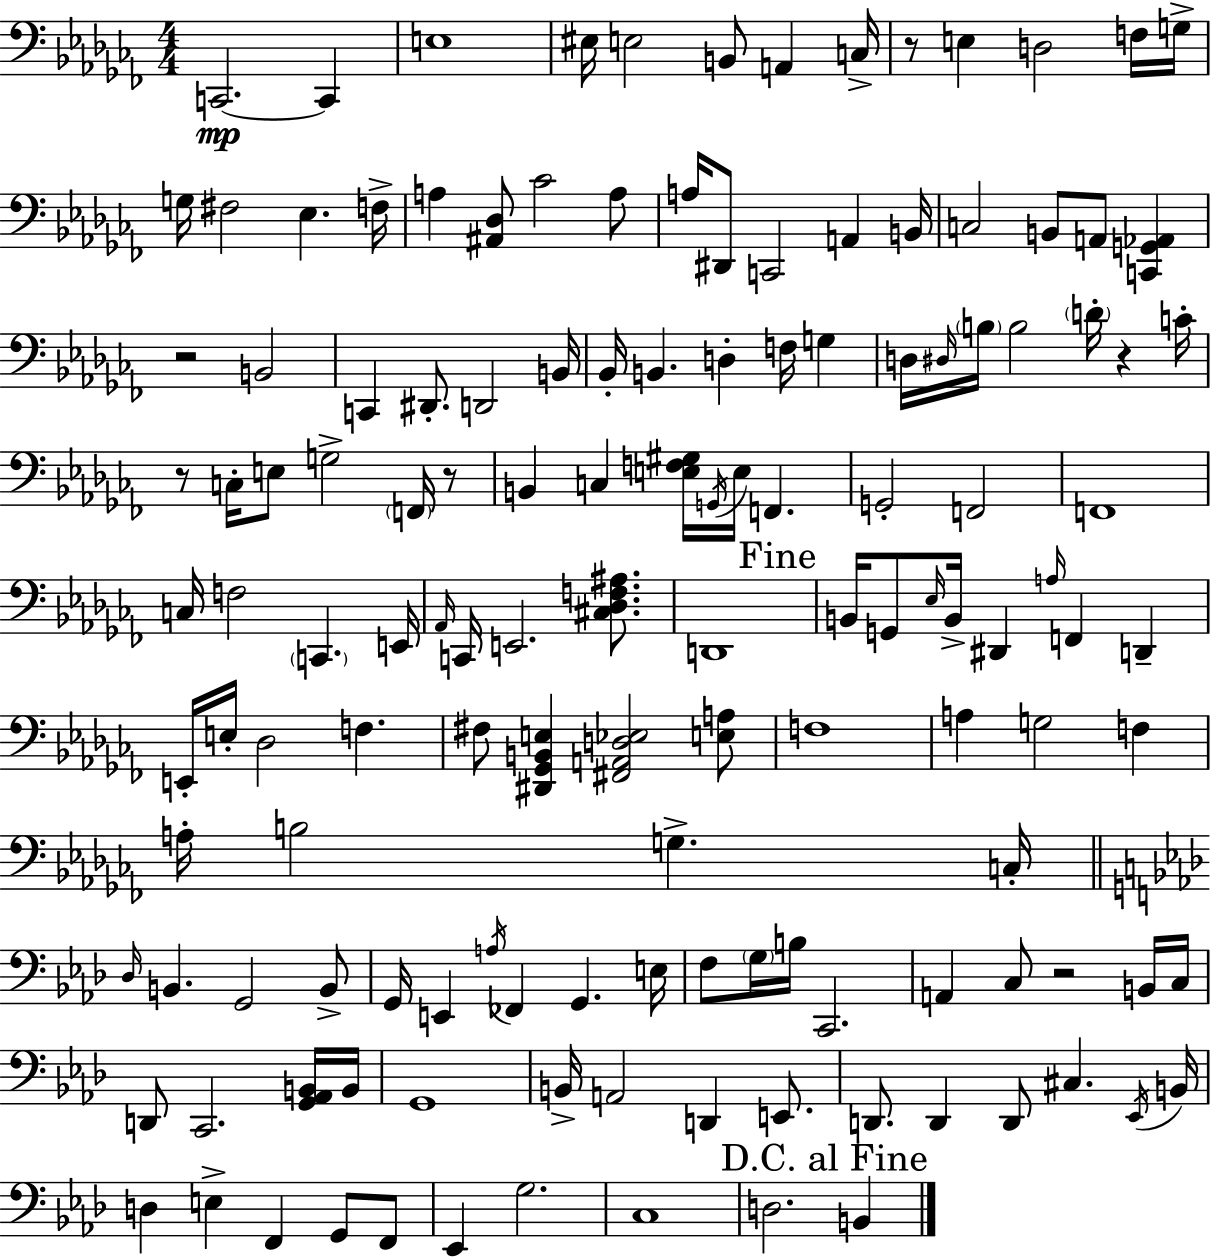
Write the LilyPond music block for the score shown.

{
  \clef bass
  \numericTimeSignature
  \time 4/4
  \key aes \minor
  c,2.~\mp c,4 | e1 | eis16 e2 b,8 a,4 c16-> | r8 e4 d2 f16 g16-> | \break g16 fis2 ees4. f16-> | a4 <ais, des>8 ces'2 a8 | a16 dis,8 c,2 a,4 b,16 | c2 b,8 a,8 <c, g, aes,>4 | \break r2 b,2 | c,4 dis,8.-. d,2 b,16 | bes,16-. b,4. d4-. f16 g4 | d16 \grace { dis16 } \parenthesize b16 b2 \parenthesize d'16-. r4 c'16-. | \break r8 c16-. e8 g2-> \parenthesize f,16 r8 | b,4 c4 <e f gis>16 \acciaccatura { g,16 } e16 f,4. | g,2-. f,2 | f,1 | \break c16 f2 \parenthesize c,4. e,16 | \grace { aes,16 } c,16 e,2. <cis des f ais>8. | d,1 | \once \override Score.RehearsalMark.break-visibility = #begin-of-line-invisible \once \override Score.RehearsalMark.self-alignment-X = #RIGHT \mark "Fine" b,16 g,8 \grace { ees16 } b,16-> dis,4 \grace { a16 } f,4 d,4-- | \break e,16-. e16-. des2 f4. | fis8 <dis, ges, b, e>4 <fis, a, d ees>2 <e a>8 | f1 | a4 g2 f4 | \break a16-. b2 g4.-> c16-. | \bar "||" \break \key f \minor \grace { des16 } b,4. g,2 b,8-> | g,16 e,4 \acciaccatura { a16 } fes,4 g,4. e16 | f8 \parenthesize g16 b16 c,2. | a,4 c8 r2 b,16 c16 | \break d,8 c,2. <g, aes, b,>16 b,16 | g,1 | b,16-> a,2 d,4 e,8. | d,8. d,4 d,8 cis4. \acciaccatura { ees,16 } b,16 | \break d4 e4-> f,4 g,8 f,8 | ees,4 g2. | c1 | d2. b,4 | \break \once \override Score.RehearsalMark.break-visibility = #begin-of-line-invisible \once \override Score.RehearsalMark.self-alignment-X = #RIGHT \mark "D.C. al Fine" \bar "|."
}